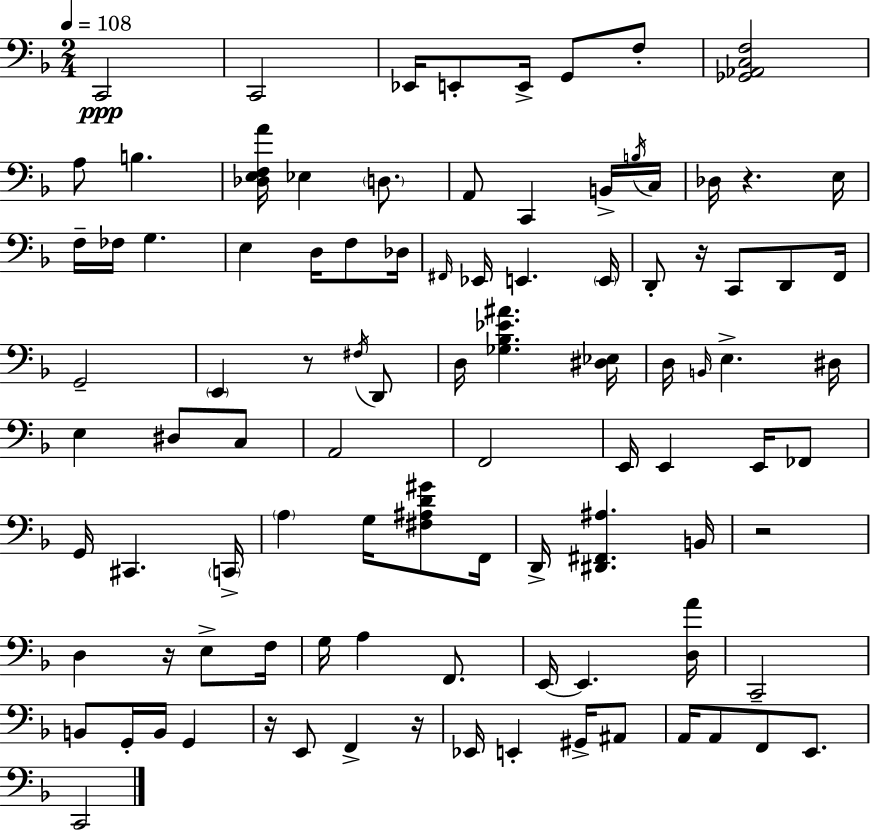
X:1
T:
M:2/4
L:1/8
Q:1/4=108
K:Dm clef=bass
!ppp!C,,4 | C,,4 | _E,,/2 .=E,, !accent!=E,,/2 G,, .F, | [_G,,_A,,C,F,]4 |
A, =B,3 | [_D,E,F,A]/2 _E,2 =D,3/2 | A,, C,,2 !accent!=B,,/2 {/=B,/2} C,/2 | _D,/2 z3 E,/2 |
!tenuto!F,/2 _F,/2 G,3 | E,2 D,/2 F, _D,/2 | {^F,,/2} _E,,/2 =E,,3 =E,,/2 | .D,, z/2 C,, D,, F,,/2 |
!tenuto!G,,4 | E,,2 z {/^F,/2} D,, | D,/2 [_G,B,_E^A]3 [^D,_E,]/2 | D,/2 {=B,,/2} !accent!E,3 ^D,/2 |
E,2 ^D, C, | A,,4 | F,,4 | E,,/2 E,,2 E,,/2 _F,, |
G,,/2 ^C,,3 !accent!=C,,/2 | A,2 G,/2 [^F,^A,D^G] =F,,/2 | !accent!D,,/2 [^D,,^F,,^A,]3 =B,,/2 | z4 |
D,2 z/2 !accent!E, F,/2 | G,/2 A,2 F,,3/2 | E,,/2- E,,3 [D,A]/2 | !tenuto!C,,4 |
=B,, .G,,/2 =B,,/2 G,,2 | z/2 E,, !accent!F,,2 z/2 | _E,,/2 .=E,,2 !accent!^G,,/2 ^A,, | A,,/2 A,, F,, E,,3/2 |
C,,4 |]